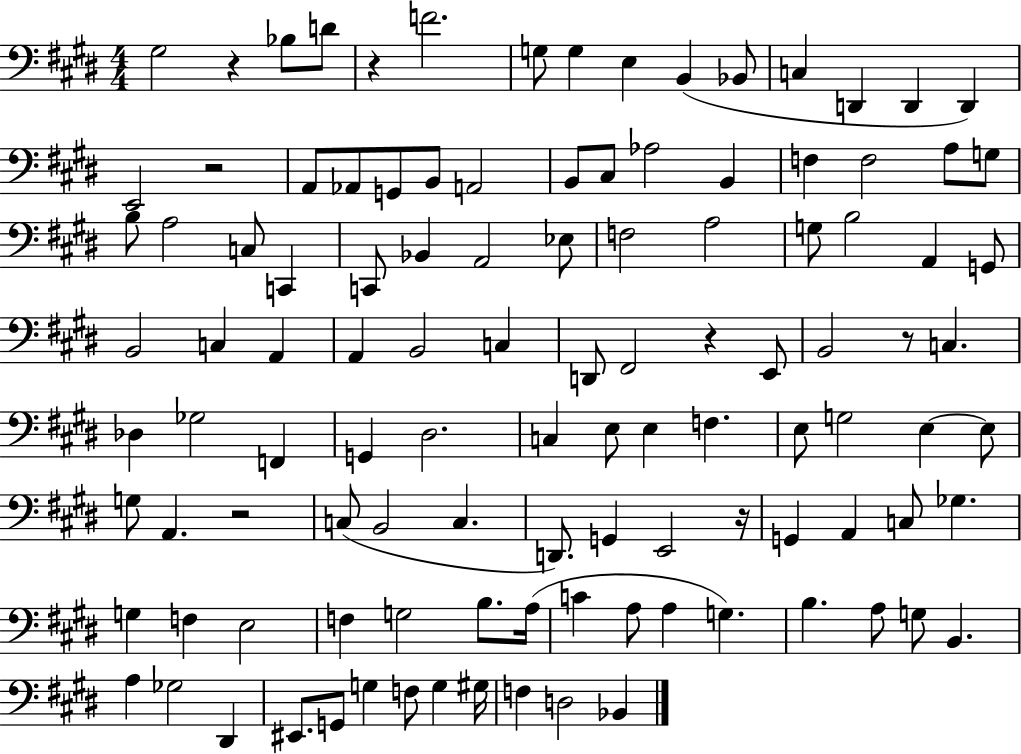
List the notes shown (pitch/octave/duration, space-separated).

G#3/h R/q Bb3/e D4/e R/q F4/h. G3/e G3/q E3/q B2/q Bb2/e C3/q D2/q D2/q D2/q E2/h R/h A2/e Ab2/e G2/e B2/e A2/h B2/e C#3/e Ab3/h B2/q F3/q F3/h A3/e G3/e B3/e A3/h C3/e C2/q C2/e Bb2/q A2/h Eb3/e F3/h A3/h G3/e B3/h A2/q G2/e B2/h C3/q A2/q A2/q B2/h C3/q D2/e F#2/h R/q E2/e B2/h R/e C3/q. Db3/q Gb3/h F2/q G2/q D#3/h. C3/q E3/e E3/q F3/q. E3/e G3/h E3/q E3/e G3/e A2/q. R/h C3/e B2/h C3/q. D2/e. G2/q E2/h R/s G2/q A2/q C3/e Gb3/q. G3/q F3/q E3/h F3/q G3/h B3/e. A3/s C4/q A3/e A3/q G3/q. B3/q. A3/e G3/e B2/q. A3/q Gb3/h D#2/q E#2/e. G2/e G3/q F3/e G3/q G#3/s F3/q D3/h Bb2/q